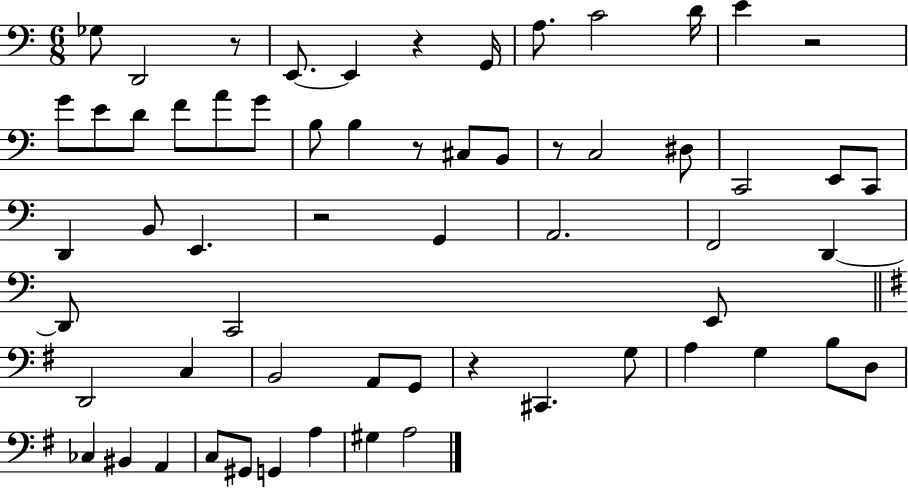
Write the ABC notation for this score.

X:1
T:
M:6/8
L:1/8
K:C clef=bass
_G, D,,4 z | E,,3/2- E,,2 z2 G,,/2 | A,3/2 C4 D/2 | E2 z4 |
G E D F A G | B, B,2 z ^C, B,, | z C,4 ^D, | C,,4 E,, C,, |
D,,2 B,, E,,3 | z4 G,,2 | A,,6 | F,,4 D,,2- |
D,, C,,4 E,, ||
K:Em clef=bass
D,,4 C,2 | B,,4 A,, G,, | z2 ^C,,3 G, | A,2 G,2 B, D, |
_C,2 ^B,,2 A,,2 | C, ^G,, =G,,2 A,2 | ^G,2 A,4 |]